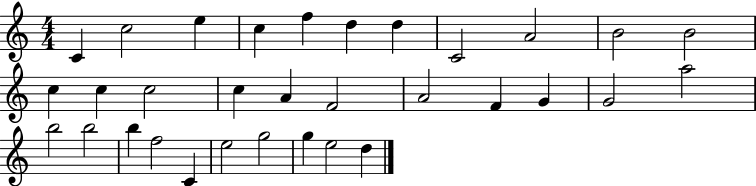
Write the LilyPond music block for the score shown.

{
  \clef treble
  \numericTimeSignature
  \time 4/4
  \key c \major
  c'4 c''2 e''4 | c''4 f''4 d''4 d''4 | c'2 a'2 | b'2 b'2 | \break c''4 c''4 c''2 | c''4 a'4 f'2 | a'2 f'4 g'4 | g'2 a''2 | \break b''2 b''2 | b''4 f''2 c'4 | e''2 g''2 | g''4 e''2 d''4 | \break \bar "|."
}